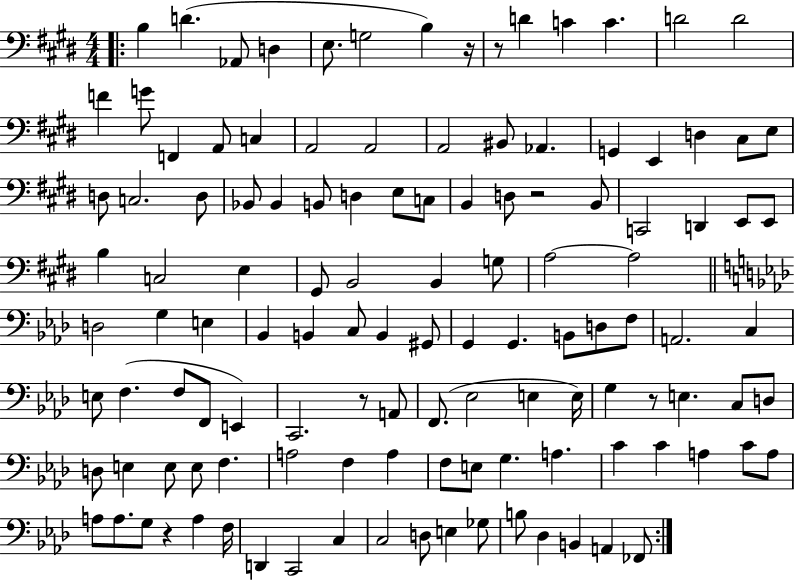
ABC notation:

X:1
T:
M:4/4
L:1/8
K:E clef=bass
|: B,2 (=D3 _A,, =D,2 | E,3/2 =G,4 B,2) z/2 | z =D2 =C2 =C3 | =D4 =D4 |
=F2 =G =F,,2 A,, =C,2 | A,,4 A,,4 | A,,4 ^B,, _A,,3 | =G,,2 E,,2 =D,2 C, E, |
=D, =C,6 =D, | _B,, _B,,2 =B,, =D,2 E, =C, | B,,2 =D, z4 B,, | =C,,4 =D,,2 E,, E,, |
B,2 =C,4 E,2 | G,, B,,4 B,,2 =G, | A,4- A,4 ||
K:Fm clef=bass
=D,4 G,2 =E,2 | B,,2 =B,,2 C, =B,,2 ^G,, | G,,2 G,,3 =B,, =D, F, | =A,,6 C,2 |
=E, (F,3 F, F,, =E,,2) | C,,6 z =A,, | (F,,3/2 E,4 =E,2 =E,/2) | G,2 z =E,3 C, =D, |
=D, =E,2 =E, =E, F,3 | =A,4 F,2 =A,2 | F, =E, G,3 =A,3 | C2 C2 =A,2 C =A, |
=A, =A,3/2 G, z2 =A,2 F,/2 | =D,,2 C,,4 C,2 | C,4 =D, =E,2 _G, | =B, D,2 =B,,2 =A,,2 _F,, :|